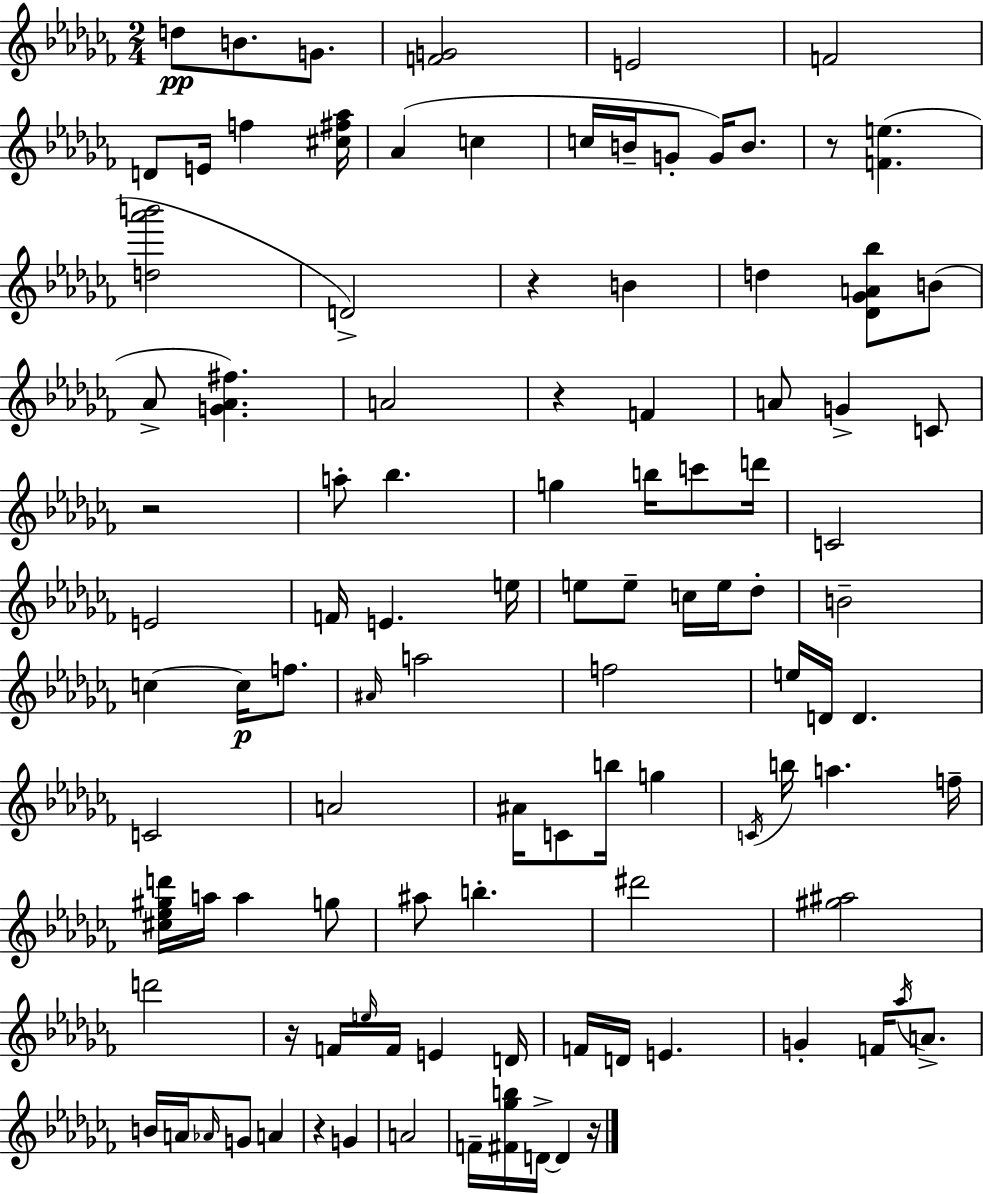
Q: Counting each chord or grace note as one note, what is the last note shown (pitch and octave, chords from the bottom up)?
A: D4